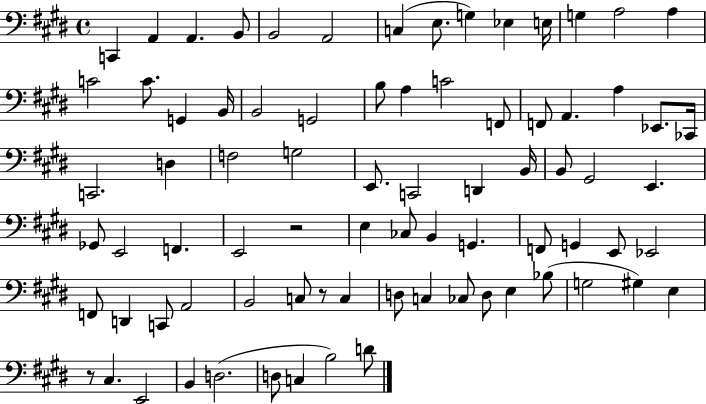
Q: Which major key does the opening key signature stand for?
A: E major